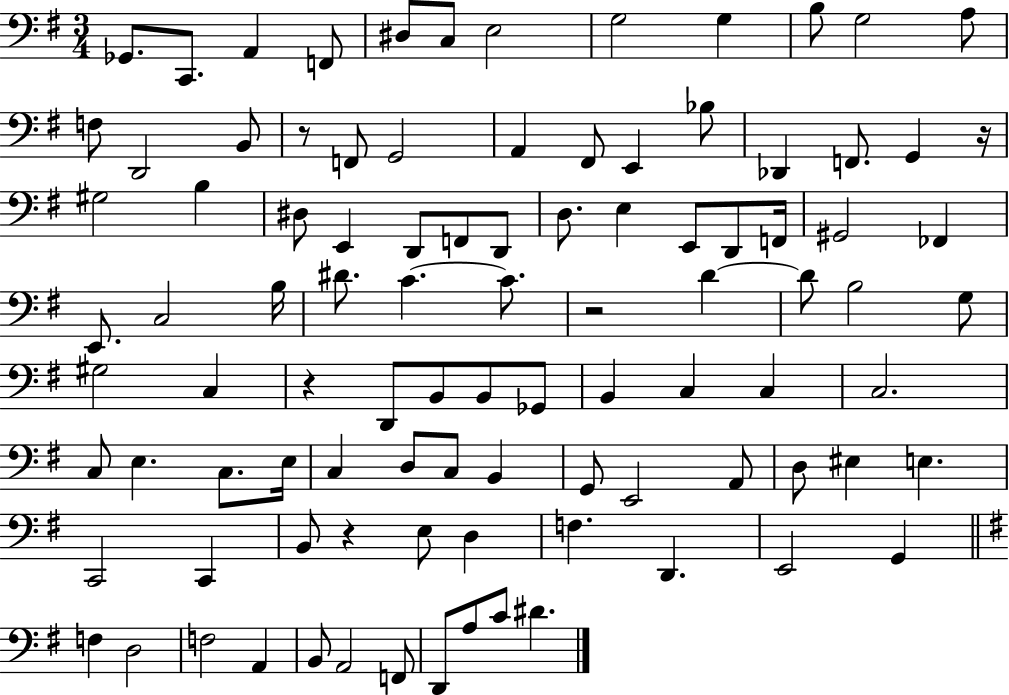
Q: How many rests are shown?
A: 5